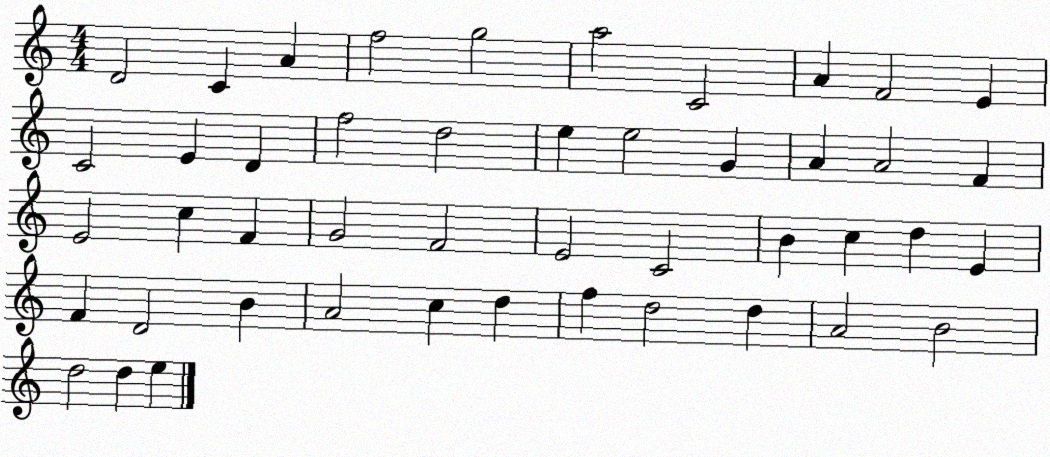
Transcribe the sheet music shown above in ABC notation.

X:1
T:
M:4/4
L:1/8
K:C
D4 C2 A2 | f4 g4 | a4 C4 | A2 F4 E2 |
C4 E2 D2 | f4 d4 | e2 e4 G2 | A2 A4 F2 |
E4 c2 F2 | G4 F4 | E4 C4 | B2 c2 d2 E2 |
F2 D4 B2 | A4 c2 d2 | f2 d4 d2 | A4 B4 |
d4 d2 e2 |]